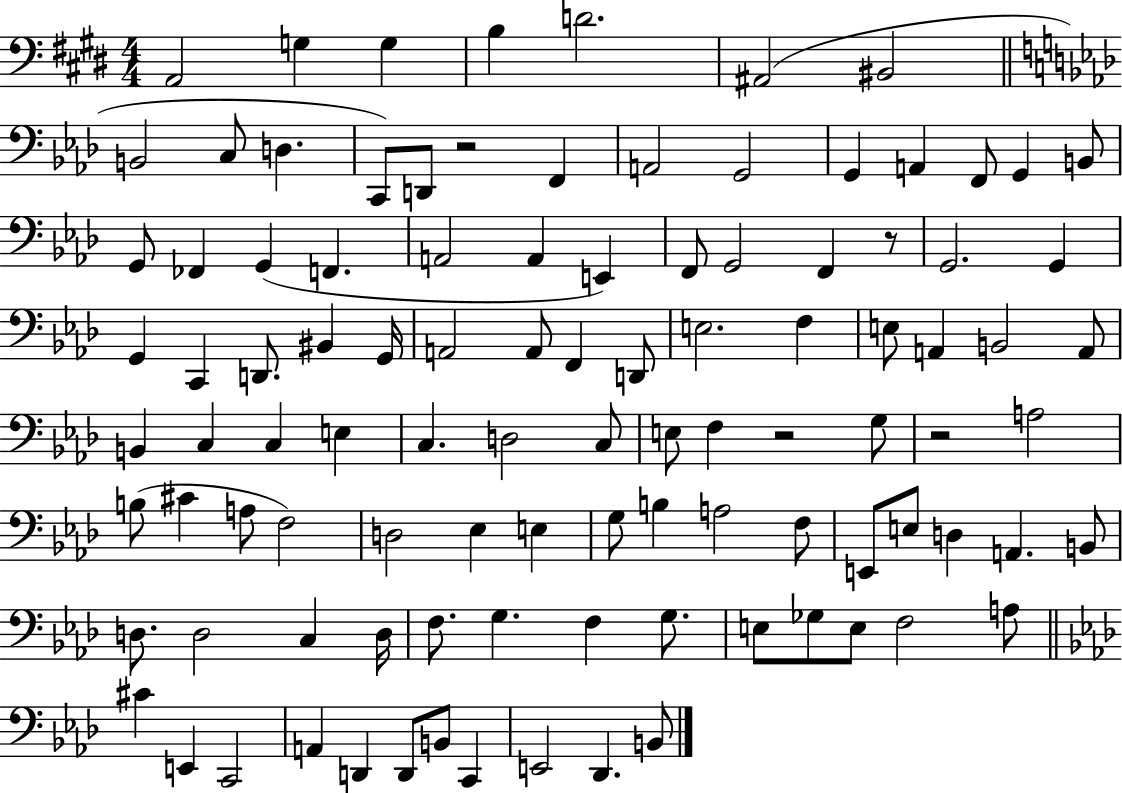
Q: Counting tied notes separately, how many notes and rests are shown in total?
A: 102